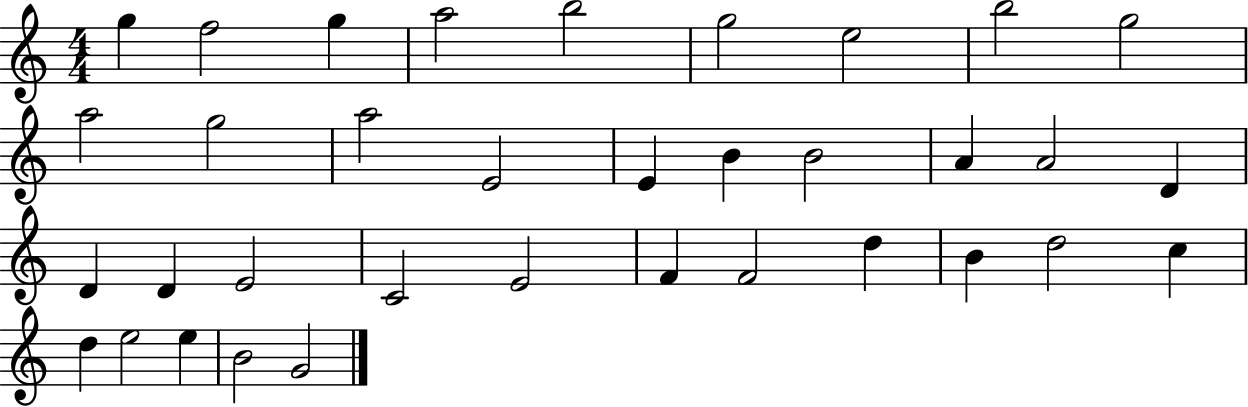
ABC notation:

X:1
T:
M:4/4
L:1/8
K:C
g2 f4 g2 | a4 b4 | g4 e4 | b4 g4 |
a4 g4 | a4 E4 | E2 B2 B4 | A2 A4 D2 |
D2 D2 E4 | C4 E4 | F2 F4 d2 | B2 d4 c2 |
d2 e4 e2 | B4 G4 |]